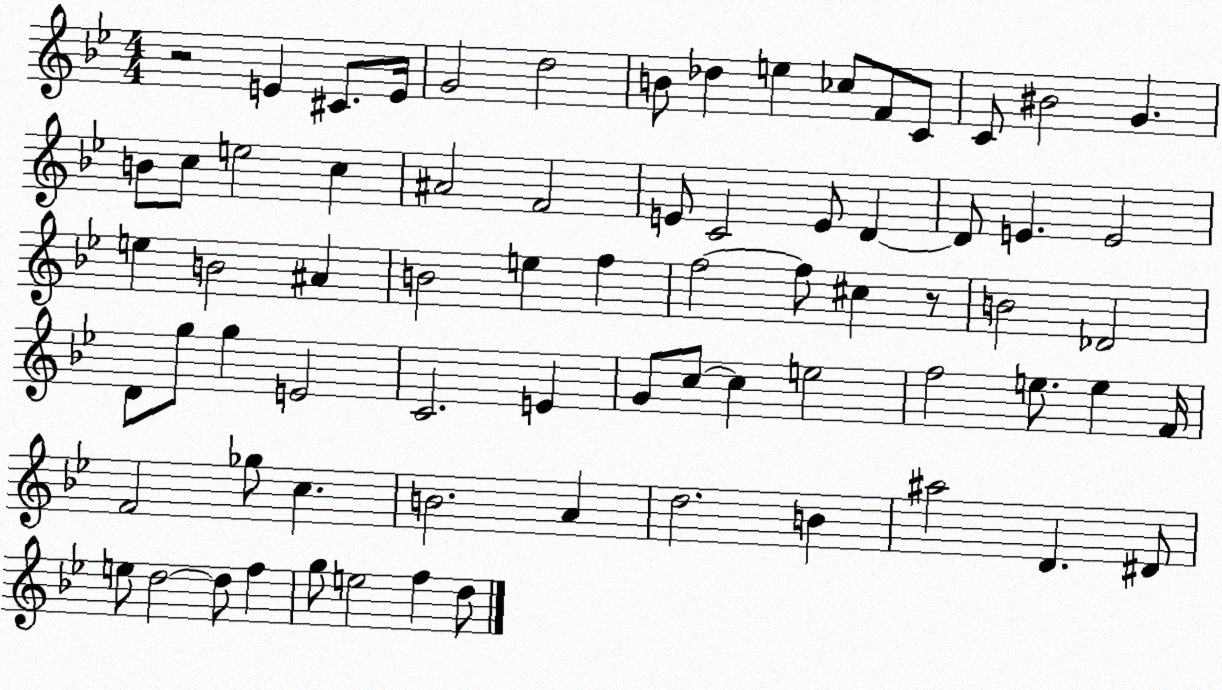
X:1
T:
M:4/4
L:1/8
K:Bb
z4 =E2 ^C3/2 =E/2 | G4 d4 | =B _d2 =e2 _c F =C | C ^B4 G3 |
=B c =e4 c2 | ^A4 F4 | =E C4 =E D2- | D =E3 =E4 |
=e2 =B4 ^A2 | =B4 =e2 f2 | f4- f ^c2 z | =B4 _D4 |
D g g2 =E4 | C6 =E2 | G c- c2 =e4 | f4 =e3/2 =e2 F/2 |
F4 _g c3 | =B6 A2 | d6 =B2 | ^a4 D3 ^D |
=e d4- d f2 | g =e4 f2 d |]